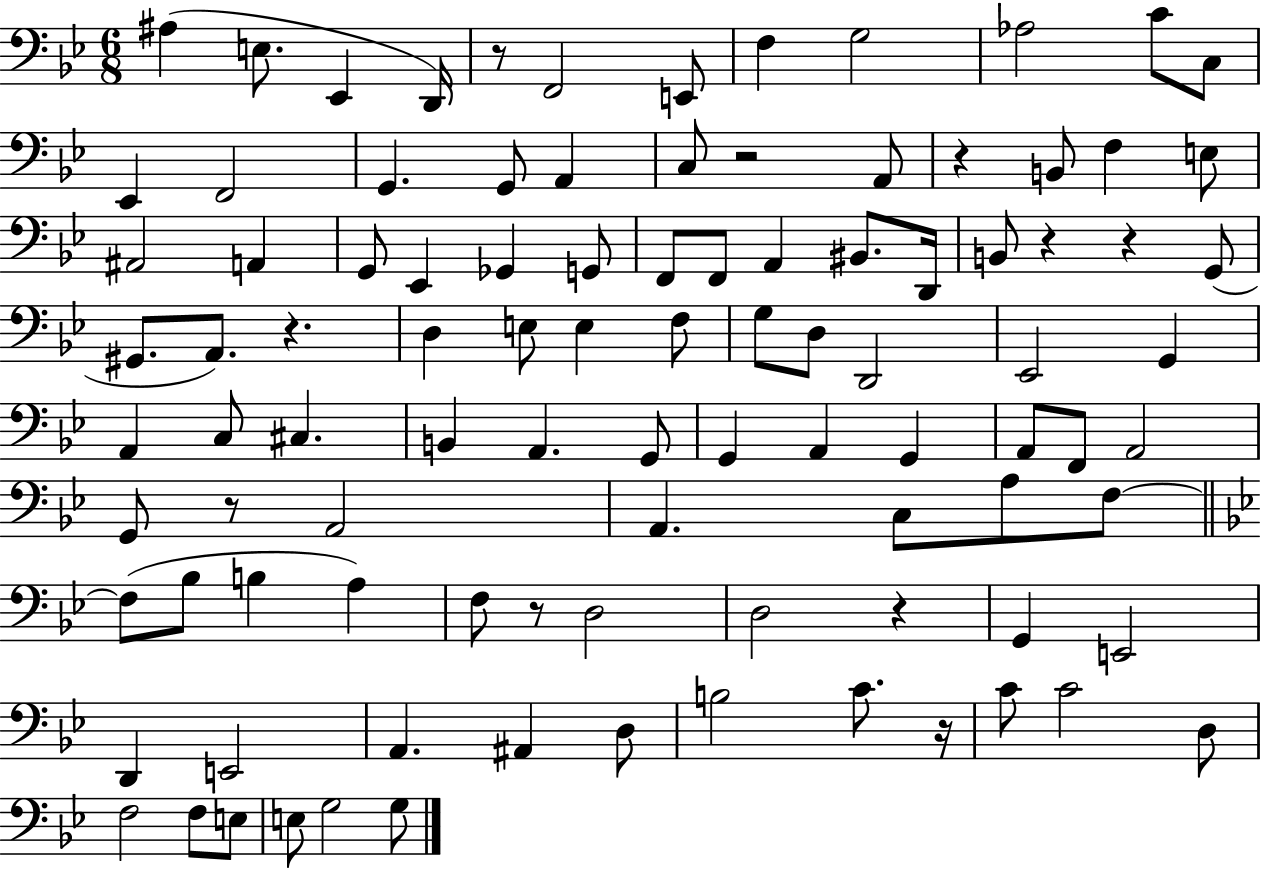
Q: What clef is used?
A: bass